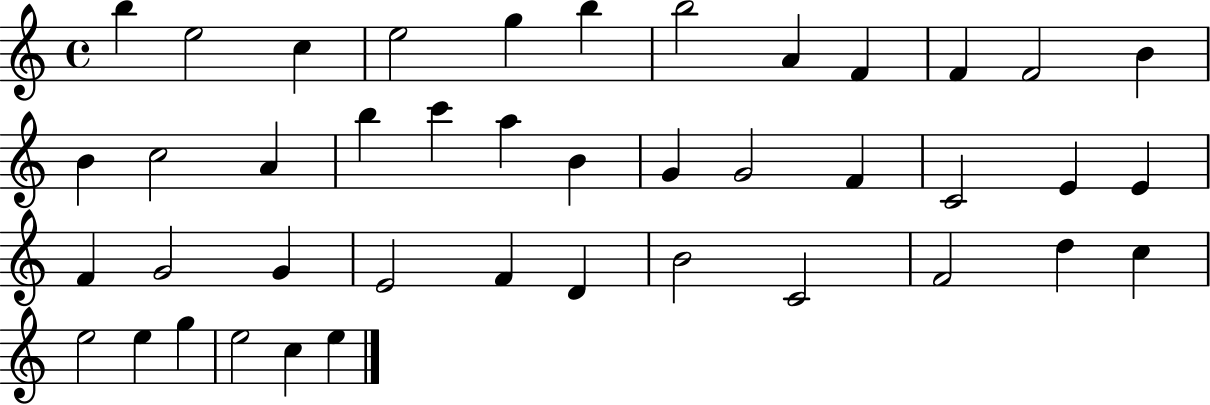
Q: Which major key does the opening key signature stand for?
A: C major